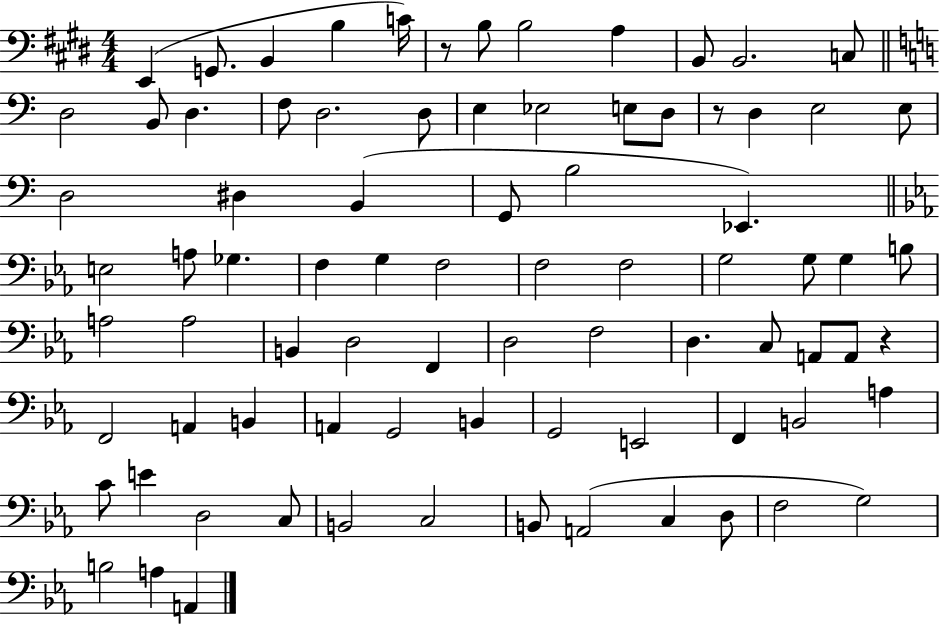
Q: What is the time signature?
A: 4/4